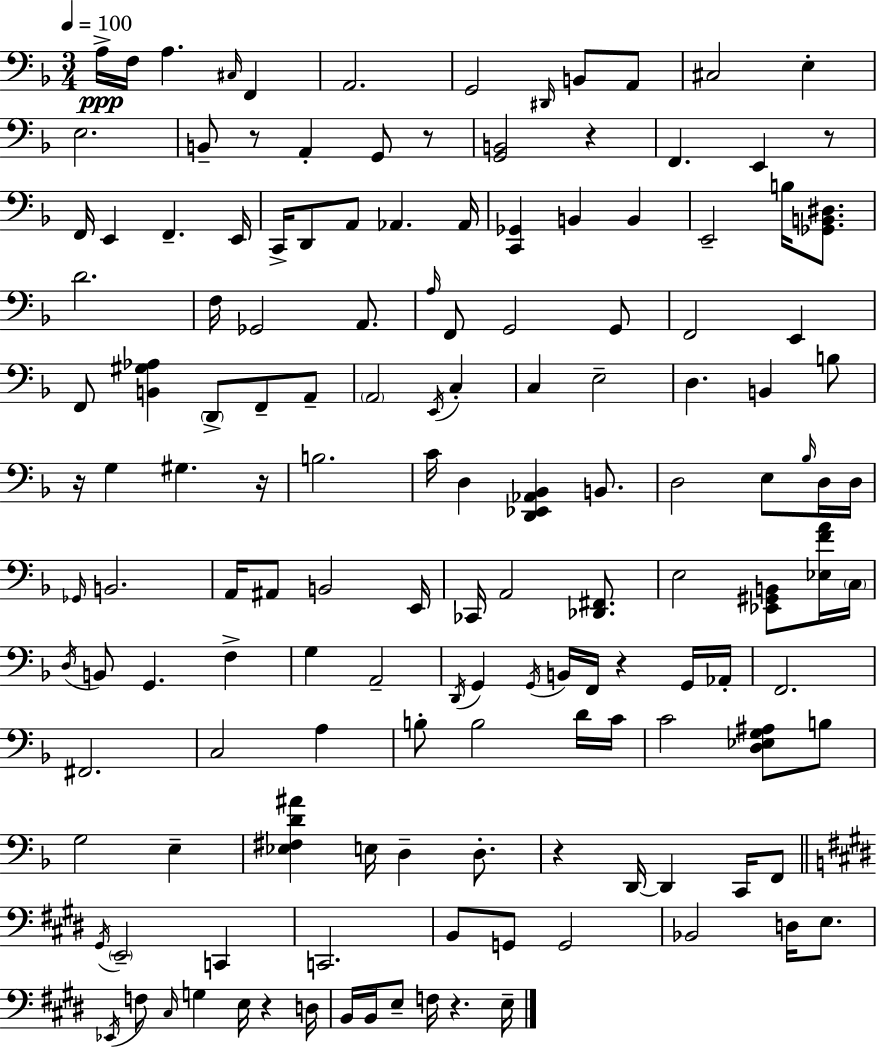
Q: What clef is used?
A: bass